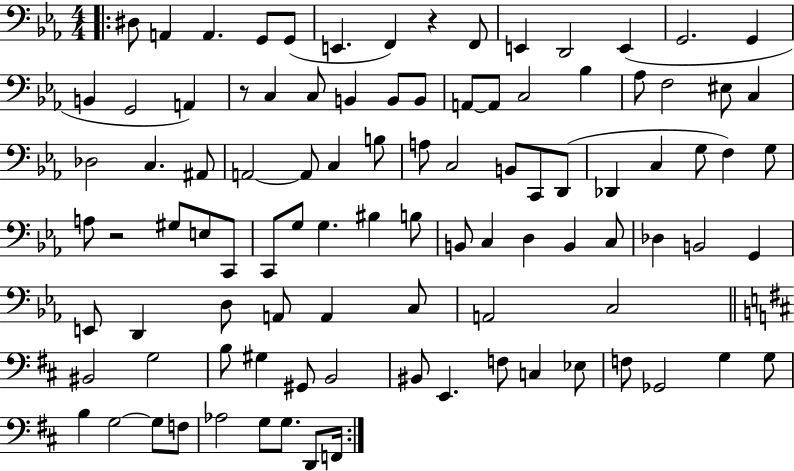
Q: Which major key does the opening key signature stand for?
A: Eb major